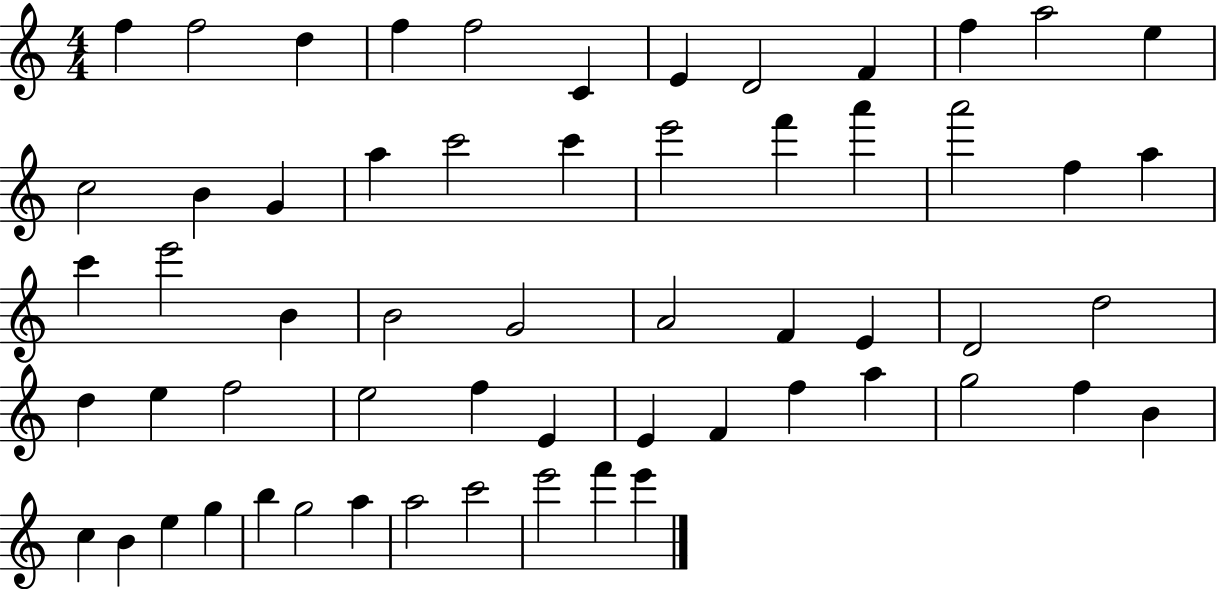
{
  \clef treble
  \numericTimeSignature
  \time 4/4
  \key c \major
  f''4 f''2 d''4 | f''4 f''2 c'4 | e'4 d'2 f'4 | f''4 a''2 e''4 | \break c''2 b'4 g'4 | a''4 c'''2 c'''4 | e'''2 f'''4 a'''4 | a'''2 f''4 a''4 | \break c'''4 e'''2 b'4 | b'2 g'2 | a'2 f'4 e'4 | d'2 d''2 | \break d''4 e''4 f''2 | e''2 f''4 e'4 | e'4 f'4 f''4 a''4 | g''2 f''4 b'4 | \break c''4 b'4 e''4 g''4 | b''4 g''2 a''4 | a''2 c'''2 | e'''2 f'''4 e'''4 | \break \bar "|."
}